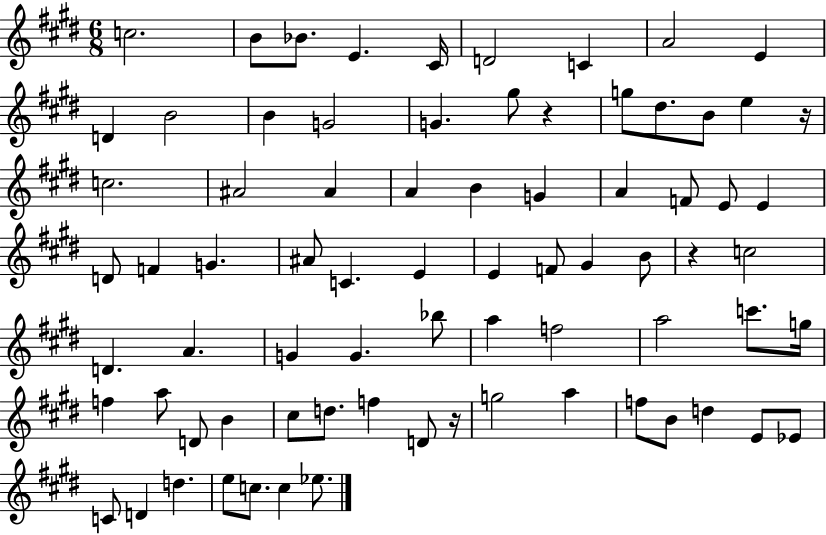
C5/h. B4/e Bb4/e. E4/q. C#4/s D4/h C4/q A4/h E4/q D4/q B4/h B4/q G4/h G4/q. G#5/e R/q G5/e D#5/e. B4/e E5/q R/s C5/h. A#4/h A#4/q A4/q B4/q G4/q A4/q F4/e E4/e E4/q D4/e F4/q G4/q. A#4/e C4/q. E4/q E4/q F4/e G#4/q B4/e R/q C5/h D4/q. A4/q. G4/q G4/q. Bb5/e A5/q F5/h A5/h C6/e. G5/s F5/q A5/e D4/e B4/q C#5/e D5/e. F5/q D4/e R/s G5/h A5/q F5/e B4/e D5/q E4/e Eb4/e C4/e D4/q D5/q. E5/e C5/e. C5/q Eb5/e.